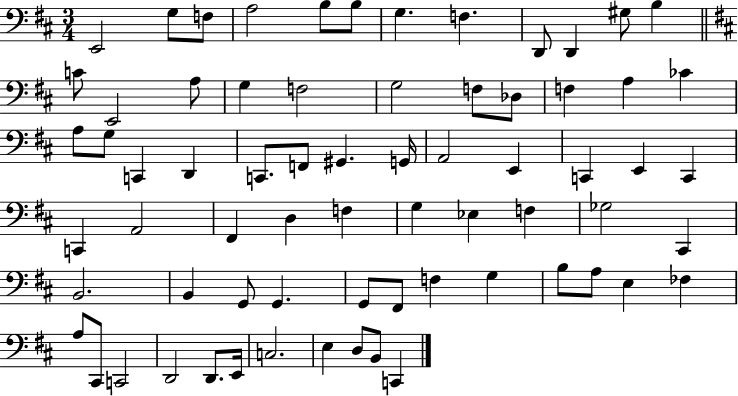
X:1
T:
M:3/4
L:1/8
K:D clef=bass
E,,4 G, =F, | A,4 B, B, | G,3 =F,3 | D,, D,,2 ^G, B,2 ||
K:D clef=bass
=C E,,4 A, | G,2 =F,4 | G,4 =F, _D, | =F,2 A,2 _C2 |
A, G, =C,,2 D,,2 | =C,,3/2 =F,, ^G,,3 =G,,/2 | A,,4 E,,2 | =C,,2 E,,2 =C,,2 |
=C,,2 A,,4 | F,,2 D,2 =F,2 | G,2 _E,2 =F,2 | _G,4 C,,2 |
B,,6 | B,,2 G,, G,,3 | G,, F,, =F,2 G,2 | B, A, E,2 _F,2 |
A, C,, =C,,4 | D,,4 D,,3/2 E,,/2 | =C,6 | E,2 D, B,, =C,,2 |]